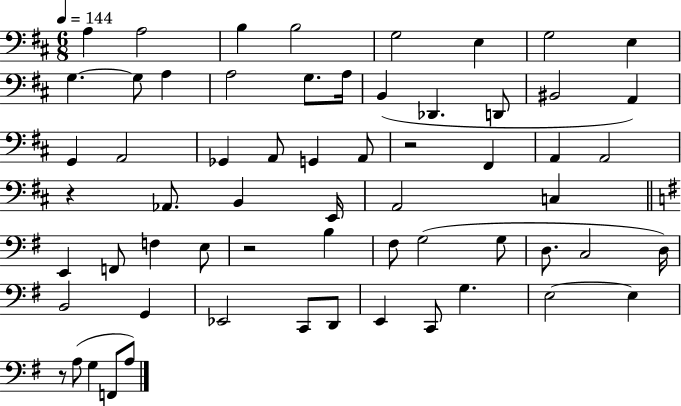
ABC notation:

X:1
T:
M:6/8
L:1/8
Q:1/4=144
K:D clef=bass
A,2 A,4 | B,2 B,4 | G,4 E,2 | G,4 E,2 |
G,3- G, A,2 | A,4 G,3/2 A,/2 | (B,,2 _D,,3 =D,, | ^B,,4 A,,2) |
G,,2 A,,4 | _G,,2 A,, =G,,2 A,, | z4 F,,2 | A,,2 A,,4 |
z2 _A,,3/2 B,,2 E,,/2 | A,,4 =C,2 ||
K:G clef=bass
E,,2 =F,, =F,2 E, | z4 B,2 | F, (G,4 G, | D,3/2 C,4 D,/2) |
B,,4 G,,2 | _E,,4 C,, D,, | E,,2 C,, G,3 | E,4- E,2 |
z (A, G,2 =F,, A,) |]